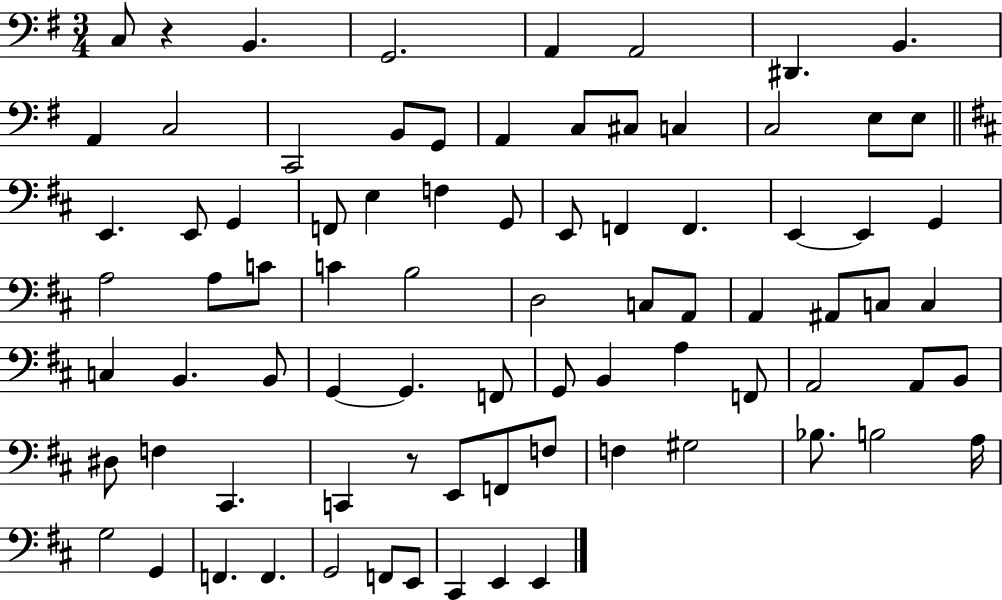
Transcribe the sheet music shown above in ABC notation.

X:1
T:
M:3/4
L:1/8
K:G clef=bass
C, z2 B,,3 | G,,6 | A,,2 A,,4 | ^D,,3 B,,3 |
A,,2 C,4 | C,,4 B,, G,, | A,,2 C, ^C, =C,2 | C,4 E, E, ||
K:Bm clef=bass
E,,3 E,, G,,2 | =F,, E,2 =F,2 G,, | E,, =F,,2 =F,,3 | E,,2- E,,2 G,,2 |
A,4 A, =C | =C2 B,4 | D,4 =C, A,, | A,,2 ^A,, =C, =C,2 |
=C,2 B,,3 B,, | G,,2- G,,3 =F,, | G,, B,,2 A,2 =F,, | A,,4 A,, B,, |
^D, =F,2 C,,3 | =C,,2 z E,, =F,, =F, | =F,2 ^G,4 | _B,3/2 =B,4 A,/2 |
G,4 G,,2 | =F,,3 =F,,3 | G,,4 =F,, E,, | C,,2 E,,2 E,,2 |]